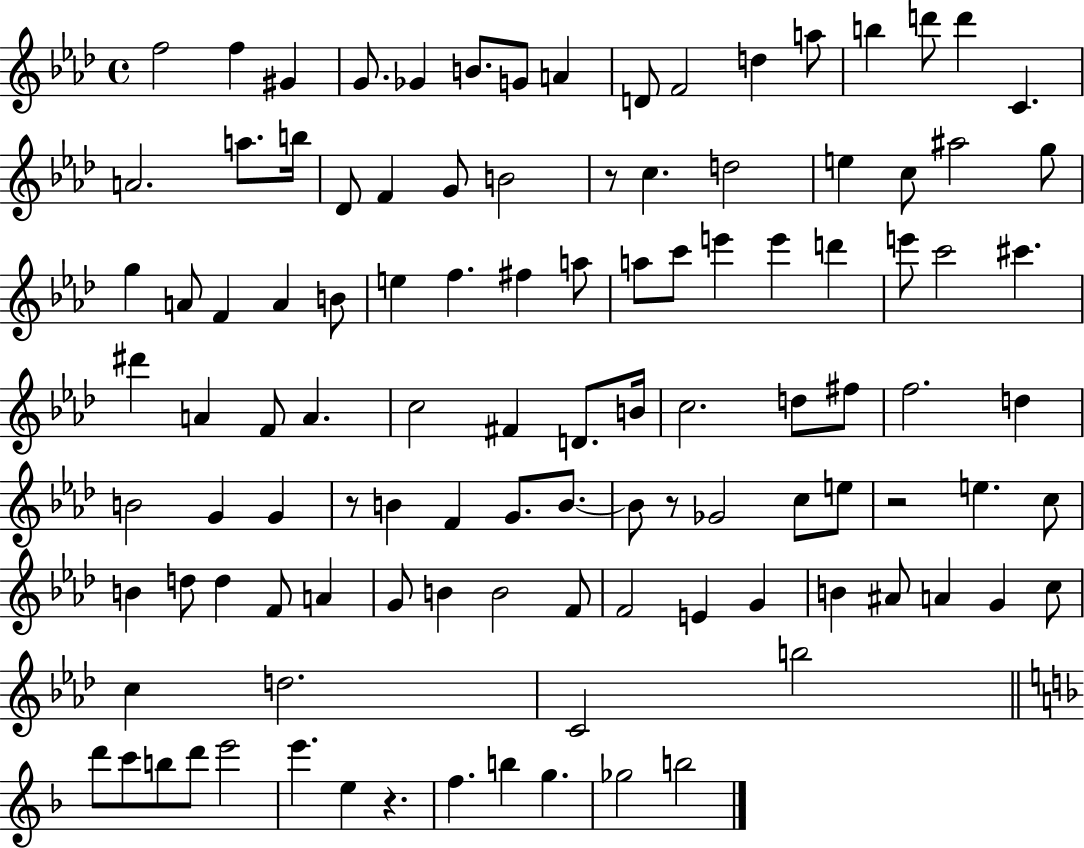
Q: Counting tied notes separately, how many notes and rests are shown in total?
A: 110